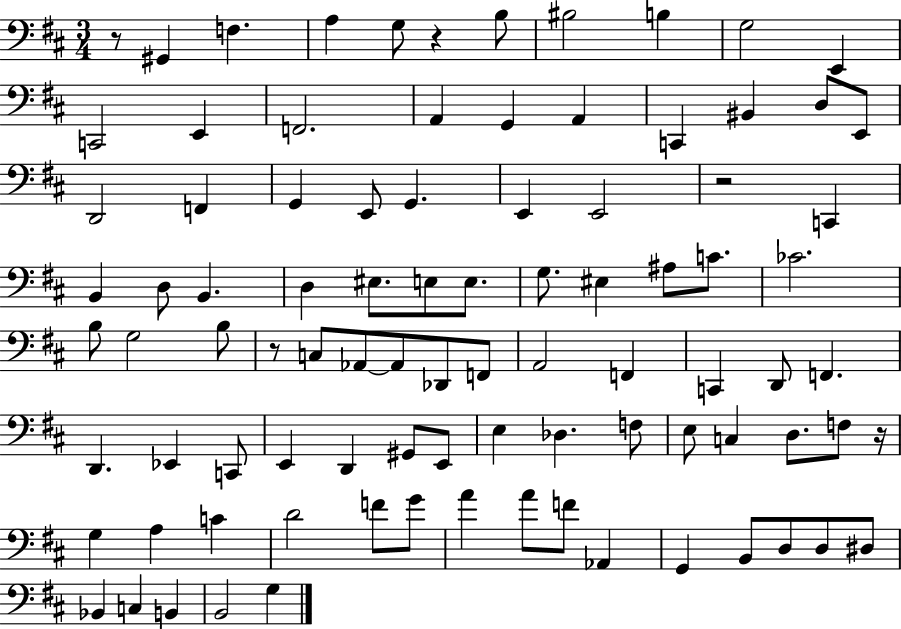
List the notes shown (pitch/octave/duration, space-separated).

R/e G#2/q F3/q. A3/q G3/e R/q B3/e B#3/h B3/q G3/h E2/q C2/h E2/q F2/h. A2/q G2/q A2/q C2/q B#2/q D3/e E2/e D2/h F2/q G2/q E2/e G2/q. E2/q E2/h R/h C2/q B2/q D3/e B2/q. D3/q E#3/e. E3/e E3/e. G3/e. E#3/q A#3/e C4/e. Cb4/h. B3/e G3/h B3/e R/e C3/e Ab2/e Ab2/e Db2/e F2/e A2/h F2/q C2/q D2/e F2/q. D2/q. Eb2/q C2/e E2/q D2/q G#2/e E2/e E3/q Db3/q. F3/e E3/e C3/q D3/e. F3/e R/s G3/q A3/q C4/q D4/h F4/e G4/e A4/q A4/e F4/e Ab2/q G2/q B2/e D3/e D3/e D#3/e Bb2/q C3/q B2/q B2/h G3/q